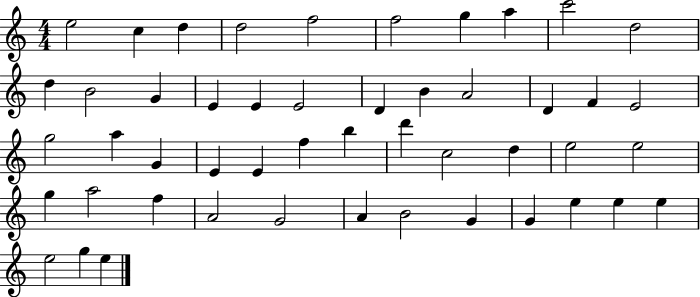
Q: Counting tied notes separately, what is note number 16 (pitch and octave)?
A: E4